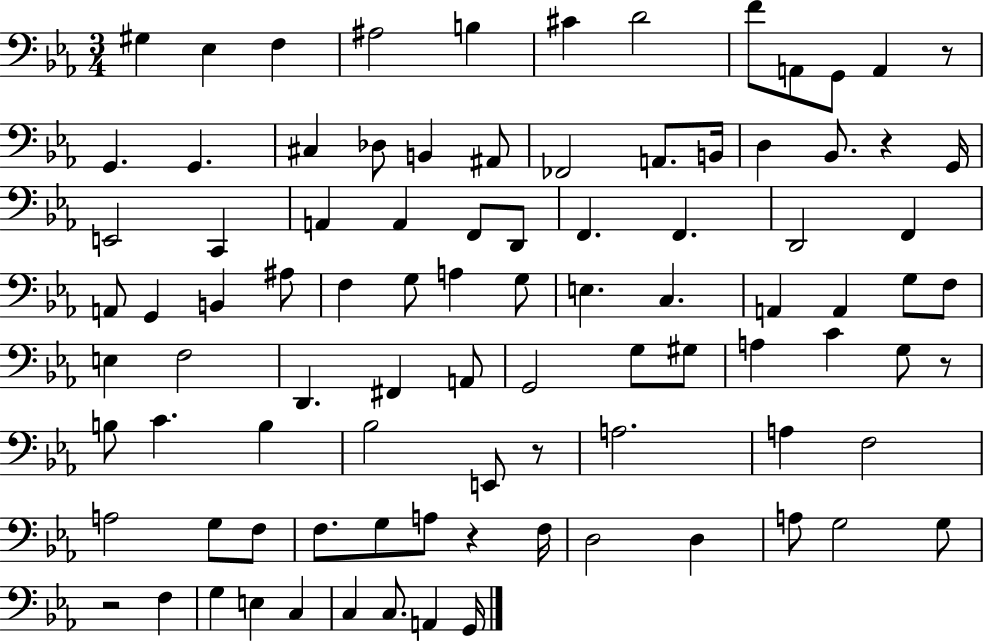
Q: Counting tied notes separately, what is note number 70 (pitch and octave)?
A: F3